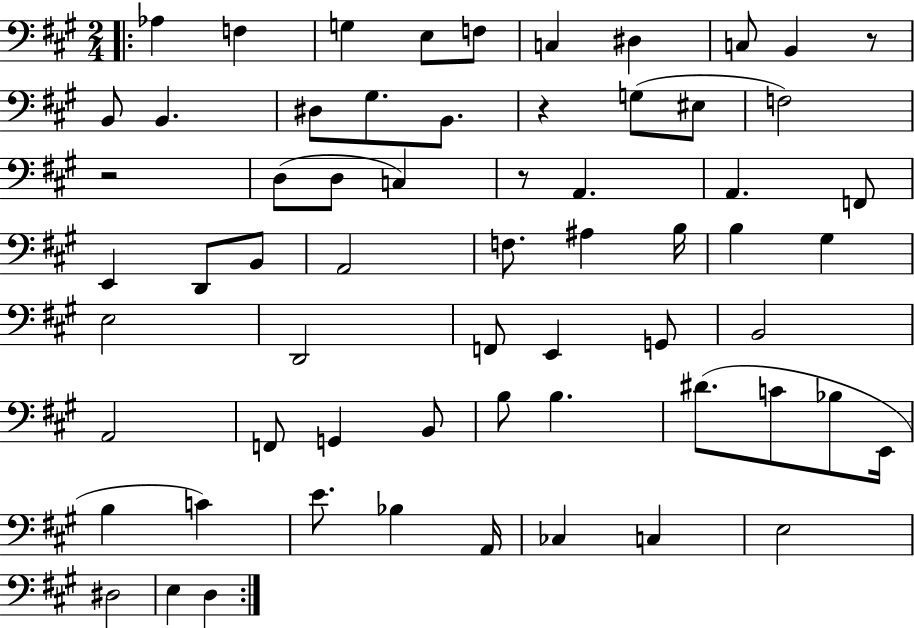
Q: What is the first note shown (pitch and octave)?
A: Ab3